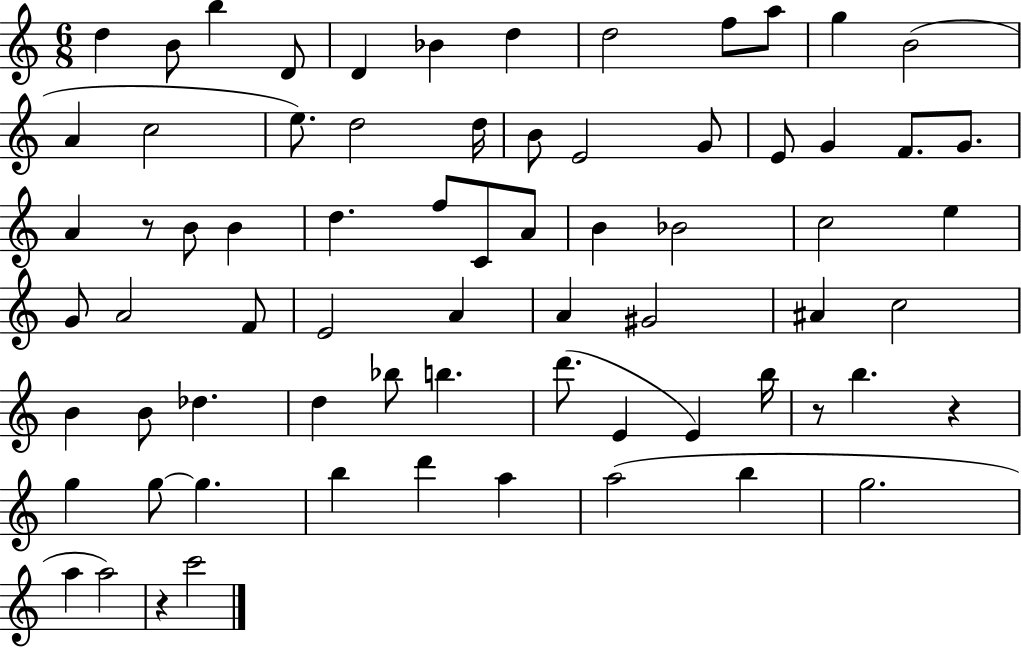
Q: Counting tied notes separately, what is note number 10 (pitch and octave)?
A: A5